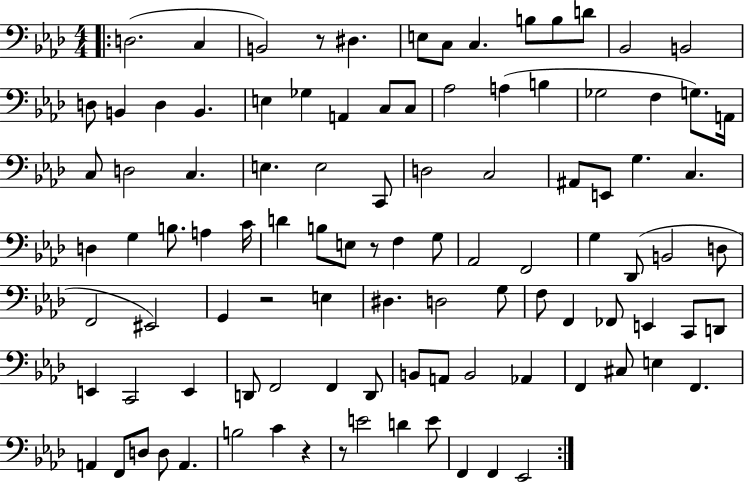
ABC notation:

X:1
T:
M:4/4
L:1/8
K:Ab clef=bass
|: (=D,6 C,2 | =B,,4) z ^D,3 | =E, C, C,3 =B, =B, =D | B,,4 =B,,4 |
=D, =B,,2 =D,2 =B,,3 | =E,2 _G,2 =A,,2 C, C, | A,4 (=A,2 =B,2 | _G,4 F,2 =G,3/2) =A,,/2 |
C, =D,4 C,3 | =E,3 =E,4 C,, | =D,4 C,4 | ^A,, =E,, G,3 C,3 |
=D,2 G,2 =B,3/2 =A,2 C/2 | =D2 =B, =E, z F,2 G, | A,,4 F,,4 | G,2 (D,, =B,,4 =D, |
F,,4 ^E,,4) | G,,2 z4 =E,2 | ^D,3 =D,4 G, | F, F,,2 _F,, =E,,2 C,, =D,, |
=E,,2 C,,4 =E,,2 | =D,, F,,4 F,,2 =D,, | =B,, =A,, =B,,4 _A,,2 | F,,2 ^C, =E,2 F,,3 |
=A,,2 F,, =D, =D, =A,,3 | =B,4 C2 z2 | z =E4 =D2 =E | F,,2 F,,2 E,,4 :|